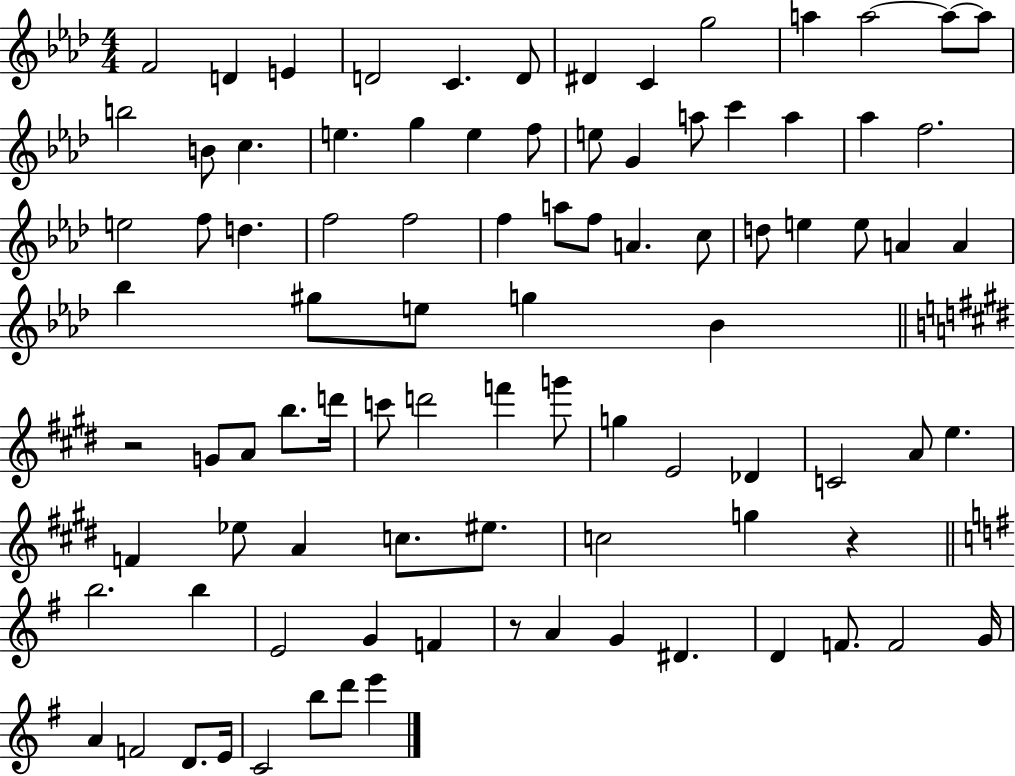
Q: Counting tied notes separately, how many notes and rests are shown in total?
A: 91